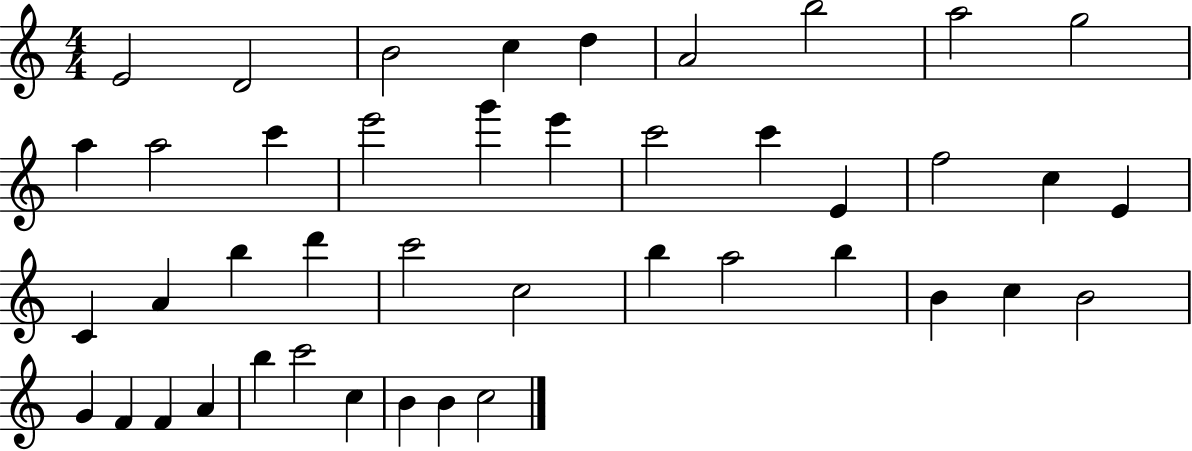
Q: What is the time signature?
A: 4/4